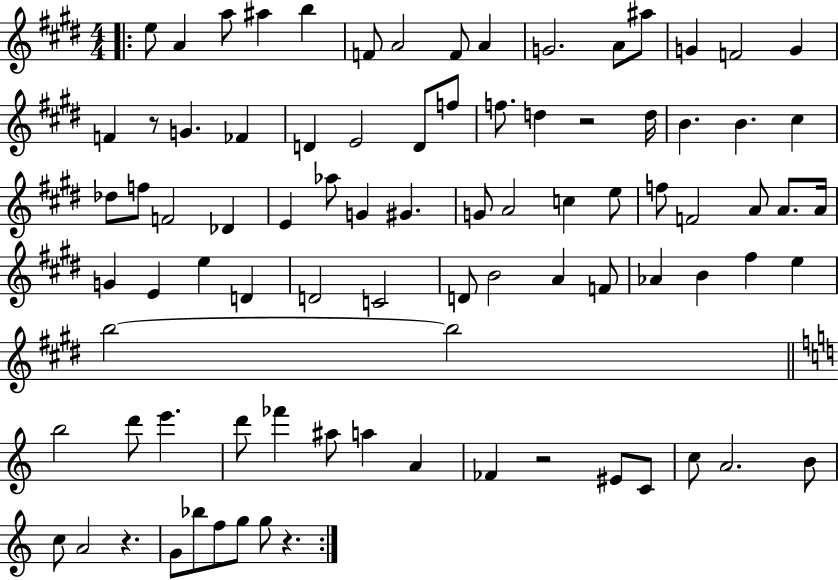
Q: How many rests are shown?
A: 5